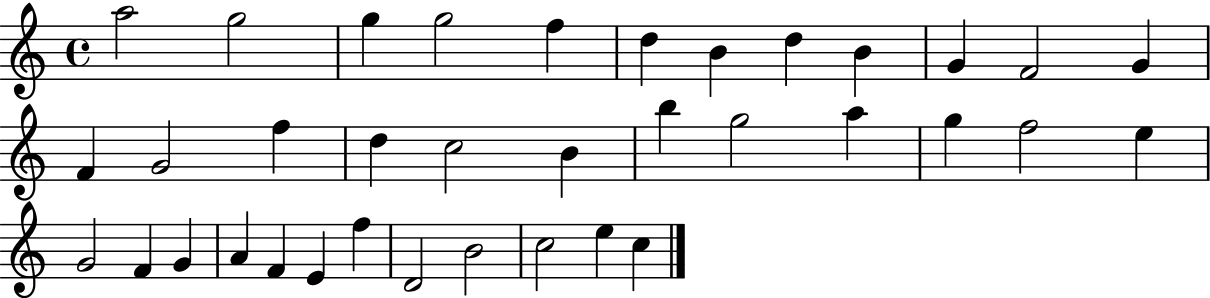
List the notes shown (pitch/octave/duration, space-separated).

A5/h G5/h G5/q G5/h F5/q D5/q B4/q D5/q B4/q G4/q F4/h G4/q F4/q G4/h F5/q D5/q C5/h B4/q B5/q G5/h A5/q G5/q F5/h E5/q G4/h F4/q G4/q A4/q F4/q E4/q F5/q D4/h B4/h C5/h E5/q C5/q